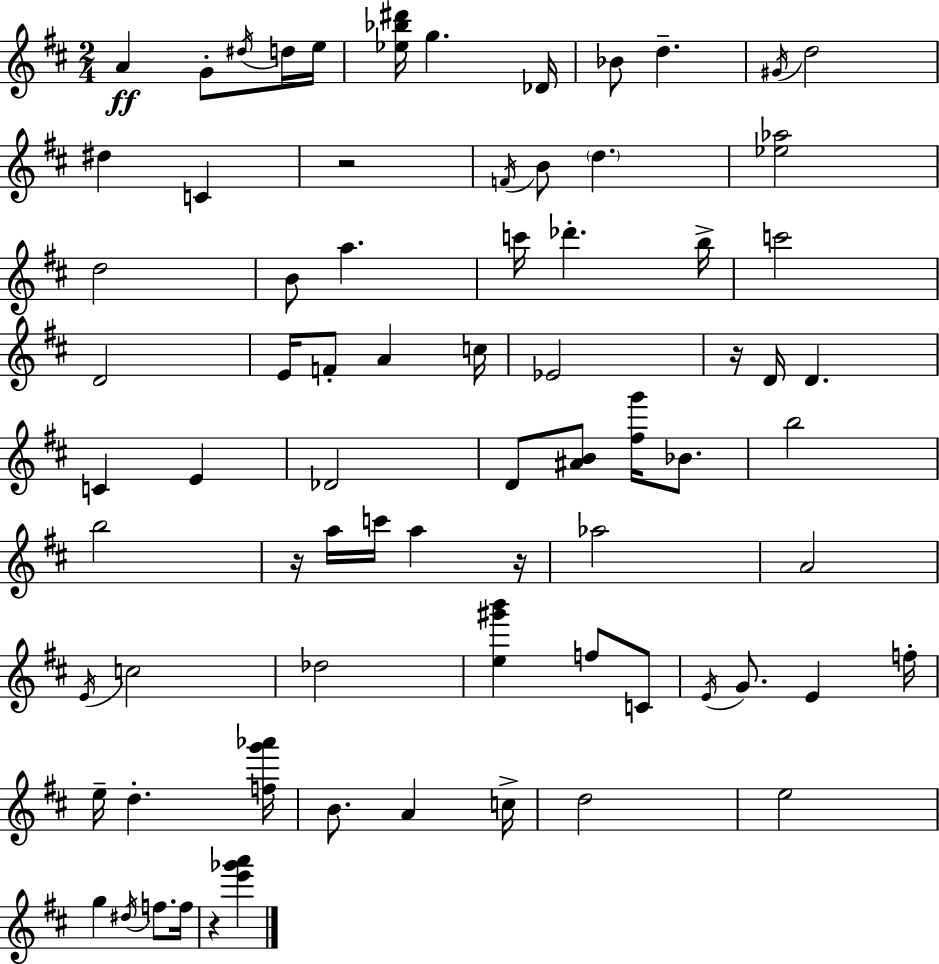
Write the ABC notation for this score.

X:1
T:
M:2/4
L:1/8
K:D
!ff!A2 .G {/^d/2} =d/2 e/2 | [_e_b^d']/2 g3 _D/2 | _B !tenuto!d3 | {/^G/2} d4 |
^d2 =C2 | z4 | {/=F/2} B d3 | [_e_a]4 |
d4 | B a3 | =c'/2 ._d'3 !accent!b/2 | =c'4 |
D4 | E/2 .=F A2 =c/2 | _E4 | z/2 D/2 D3 |
=C2 E2 | _D4 | D [^AB] [fg']/2 _B3/2 | b4 |
b4 | z/2 a/2 =c'/2 a2 z/2 | _a4 | A4 |
{/E/2} =c4 | _d4 | [e^g'b']2 =f =C | {/E/2} G3/2 E2 .=f/2 |
!tenuto!e/2 .d3 [=fg'_a']/2 | B3/2 A2 !accent!=c/2 | d4 | e4 |
g2 {/^d/2} =f3/2 =f/2 | z2 [e'_g'a']2 |]